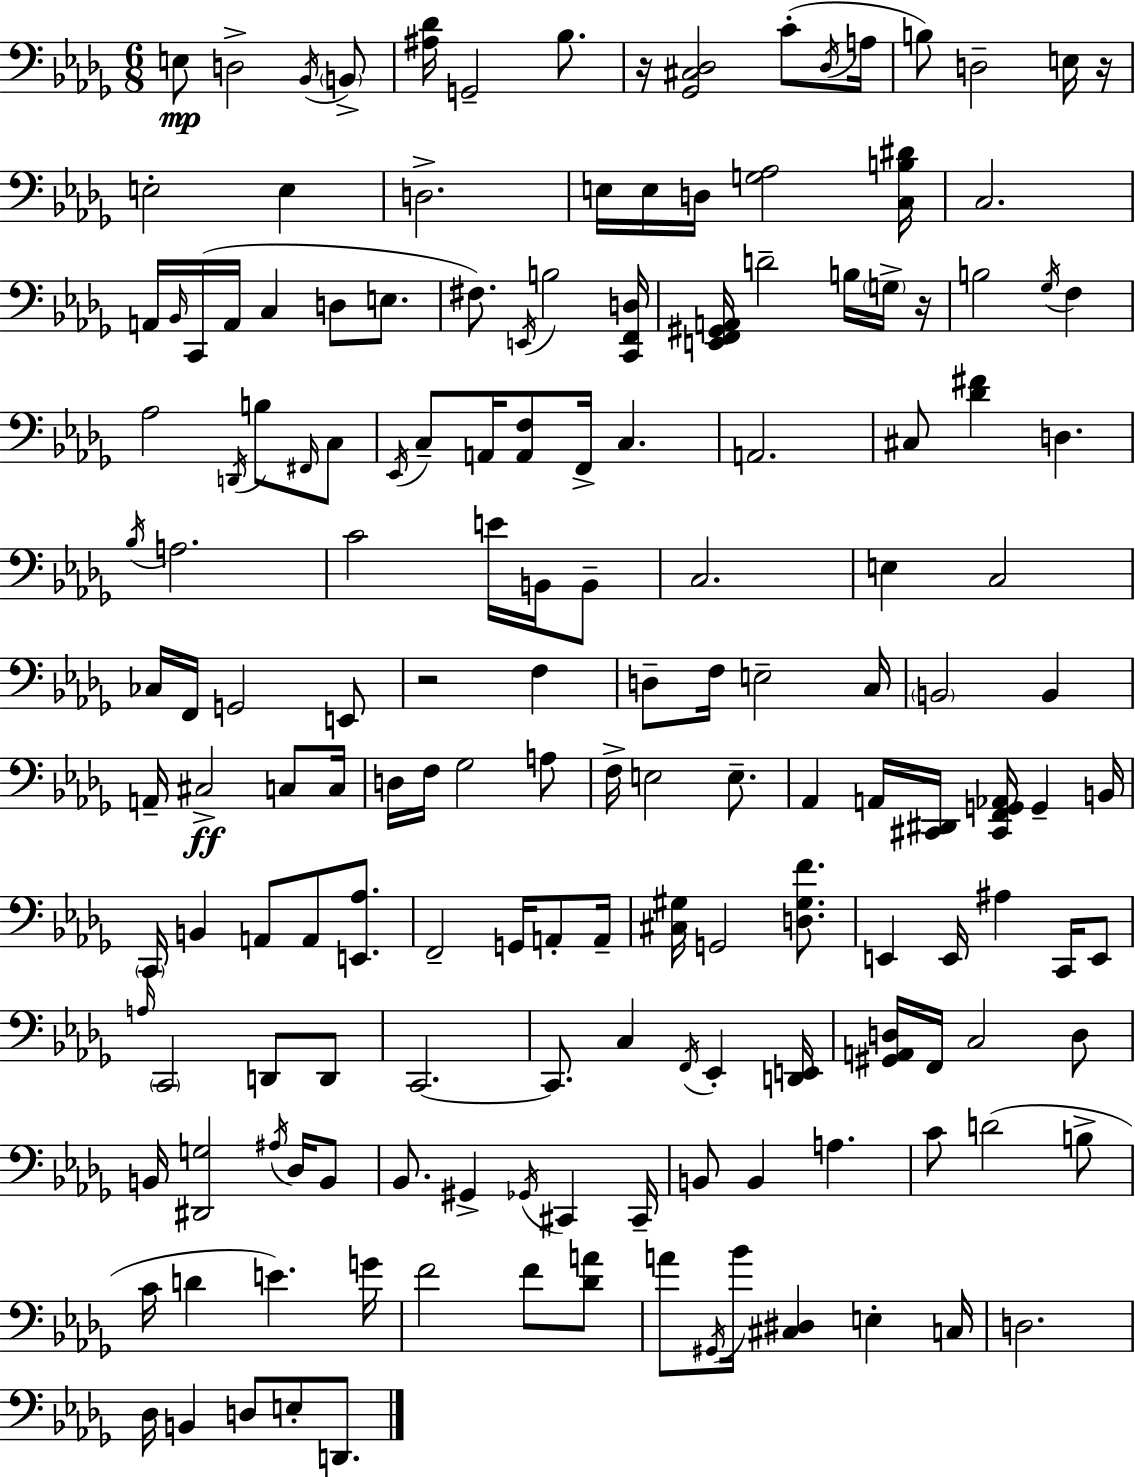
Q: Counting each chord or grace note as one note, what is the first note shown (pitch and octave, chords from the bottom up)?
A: E3